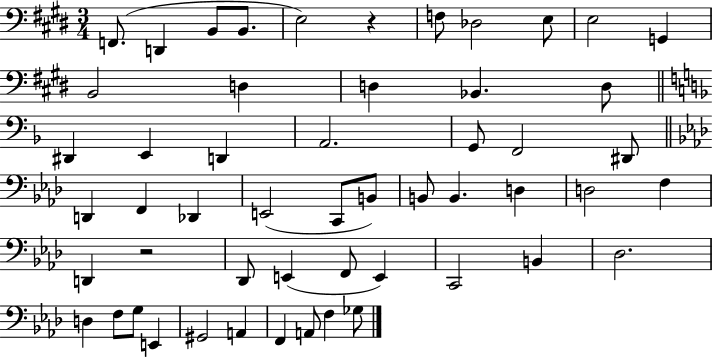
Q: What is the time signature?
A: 3/4